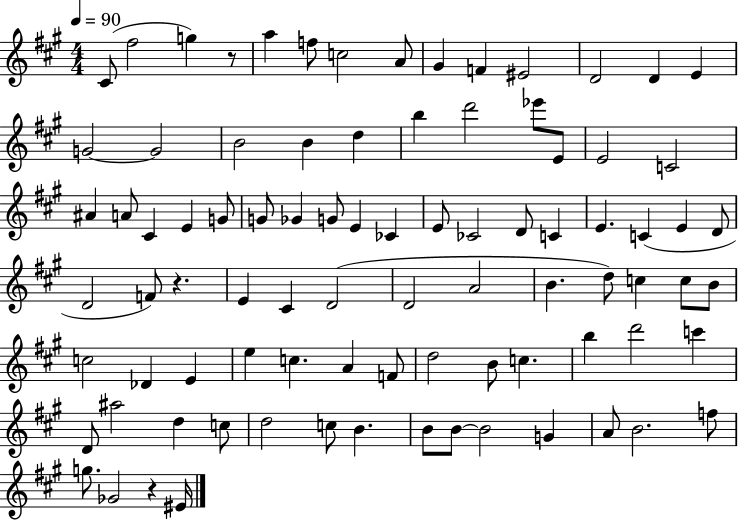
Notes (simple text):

C#4/e F#5/h G5/q R/e A5/q F5/e C5/h A4/e G#4/q F4/q E#4/h D4/h D4/q E4/q G4/h G4/h B4/h B4/q D5/q B5/q D6/h Eb6/e E4/e E4/h C4/h A#4/q A4/e C#4/q E4/q G4/e G4/e Gb4/q G4/e E4/q Cb4/q E4/e Cb4/h D4/e C4/q E4/q. C4/q E4/q D4/e D4/h F4/e R/q. E4/q C#4/q D4/h D4/h A4/h B4/q. D5/e C5/q C5/e B4/e C5/h Db4/q E4/q E5/q C5/q. A4/q F4/e D5/h B4/e C5/q. B5/q D6/h C6/q D4/e A#5/h D5/q C5/e D5/h C5/e B4/q. B4/e B4/e B4/h G4/q A4/e B4/h. F5/e G5/e. Gb4/h R/q E#4/s